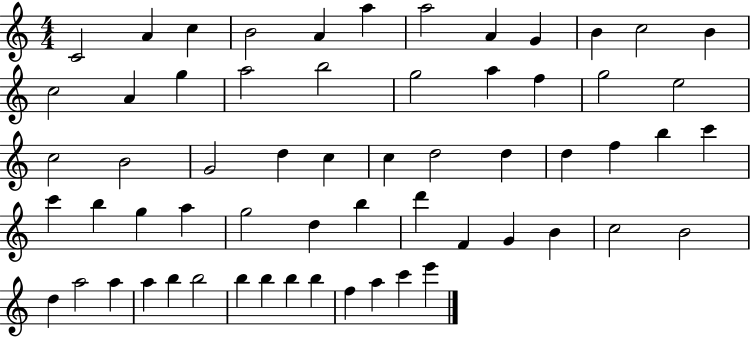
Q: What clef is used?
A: treble